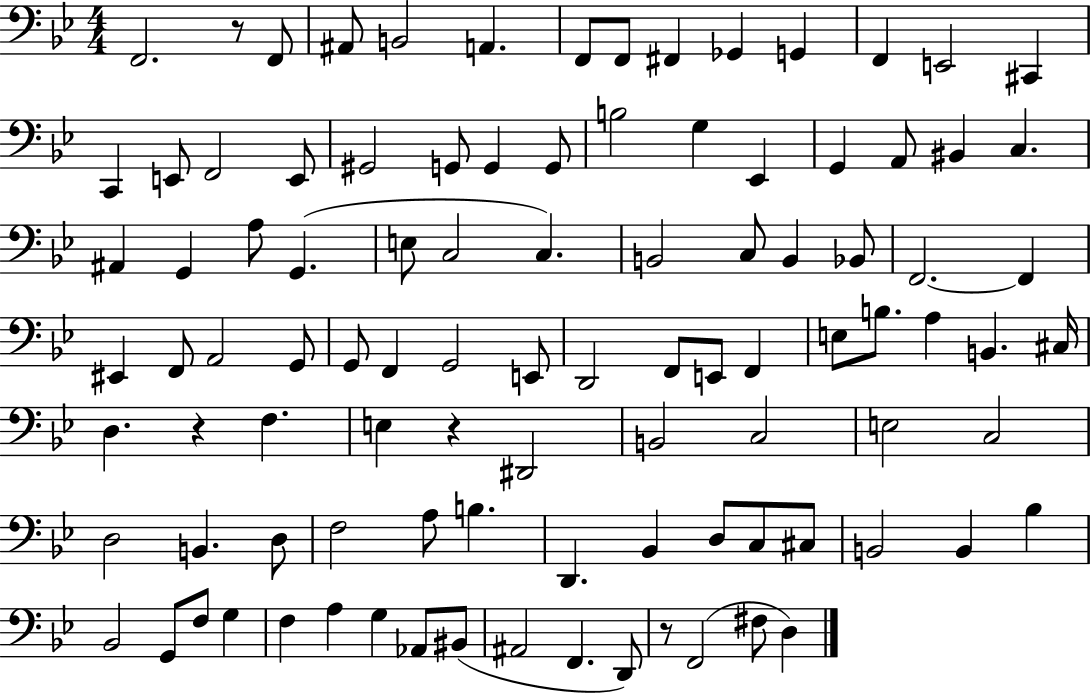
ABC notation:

X:1
T:
M:4/4
L:1/8
K:Bb clef=bass
F,,6 z F,, | ^A,, =B,,4 =A,,3 | F,, F,, ^F,,2 _G,,2 =G,,2 | F,,2 =E,,4 ^C,,2 |
C,,2 =E,, F,,4 =E,, | ^G,,4 =G,, =G,,2 =G,, | =B,4 G,2 E,,2 | G,,2 A,, ^B,,2 C,3 |
^A,,2 G,,2 =A, (G,,3 | =E, C,4 C,3) | =B,,4 C, =B,,2 _B,, | F,,6- F,,2 |
^E,,2 F,, A,,4 G,, | G,, F,,2 G,,4 =E,, | D,,4 F,, =E,, F,,2 | =E, =B,3/2 A,2 =B,,3 ^C,/2 |
D,3 z2 F,3 | =E,2 z2 ^D,,4 | =B,,4 C,4 | =E,4 C,4 |
D,4 =B,,3 D, | F,4 A, =B,3 | D,,3 B,,2 D, C, ^C, | =B,,4 =B,,2 _B,2 |
B,,4 G,, F, G,2 | F,2 A,2 G,2 _A,, (^B,, | ^A,,4 F,,3 D,,) | z (F,,4 ^F, D,2) |]